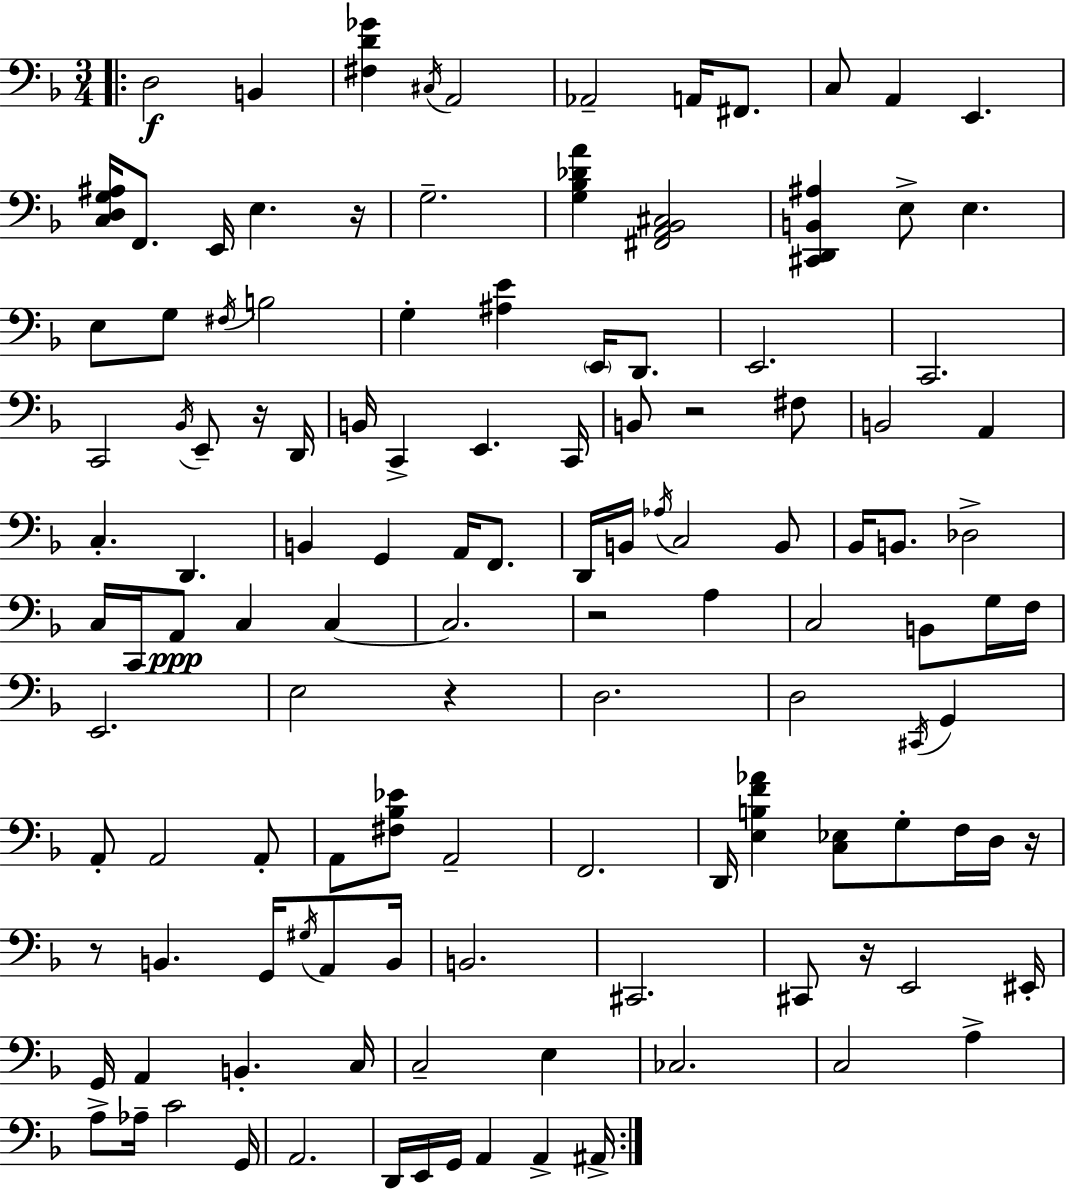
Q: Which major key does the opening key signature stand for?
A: F major